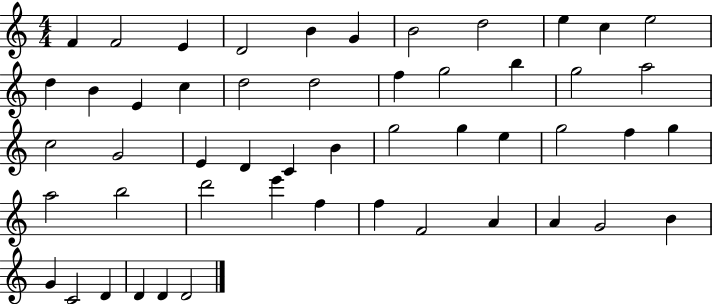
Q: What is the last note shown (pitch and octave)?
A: D4